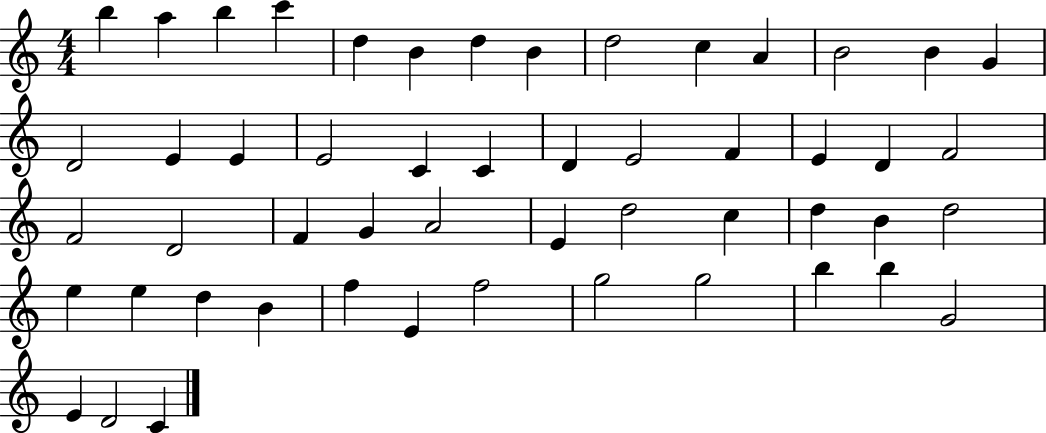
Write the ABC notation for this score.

X:1
T:
M:4/4
L:1/8
K:C
b2 a2 b2 c'2 | d2 B2 d2 B2 | d4 c2 A2 | B4 B2 G2 |
D4 E2 E2 | E4 C2 C2 | D2 E4 F2 | E2 D2 F4 |
F4 D4 | F2 G2 A4 | E2 d4 c2 | d2 B2 d4 |
e2 e2 d2 B2 | f2 E2 f4 | g4 g4 | b2 b2 G4 |
E2 D4 C2 |]